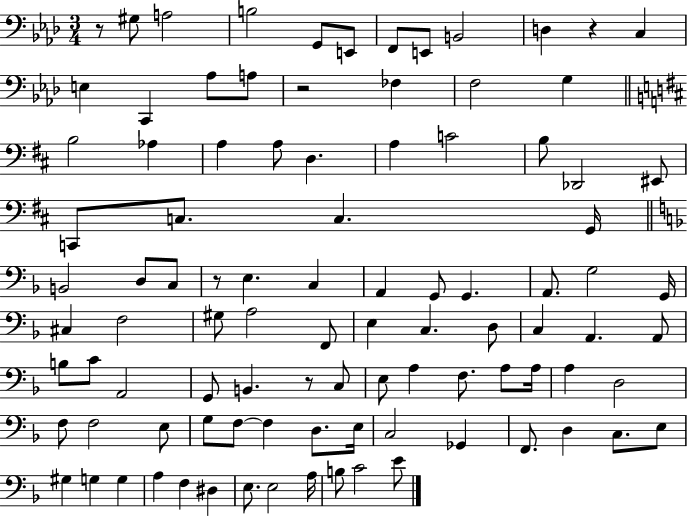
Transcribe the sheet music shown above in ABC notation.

X:1
T:
M:3/4
L:1/8
K:Ab clef=bass
z ^G, =A,4 | =B,4 G,, =E,, | F,, =E,, =B,,4 | =D,2 z2 C,2 |
=E,2 C,,2 A, =A, | z4 _F,2 | F,4 G,2 ||
K:D clef=bass
B,4 _A,2 | A,2 A, D,3 | A,2 =C4 | B, _D,,4 ^E,, |
=C,, =C,3/2 =C,3 G,,/2 ||
K:Dm clef=bass
=B,,4 D, C, | z E,3 C,2 | A,,2 G,, G,,3 | A,,3/2 G,4 G,,/2 |
^C,2 F,4 | ^G, A,4 F,, | E,2 C,3 D, | C,2 A,,3 A,, |
=B, C A,,4 | G,, =B,,3 z C, | E, A,2 F,3/2 A, A,/2 | A,2 D,4 |
F, F,4 E, | G, F,- F,2 D,3/2 E,/2 | C,4 _G,,2 | F,,3/2 D,2 C,3/2 E, |
^G,2 =G,2 =G,2 | A,2 F,2 ^D,2 | E,3/2 E,4 A,/2 | =B, C4 E |]